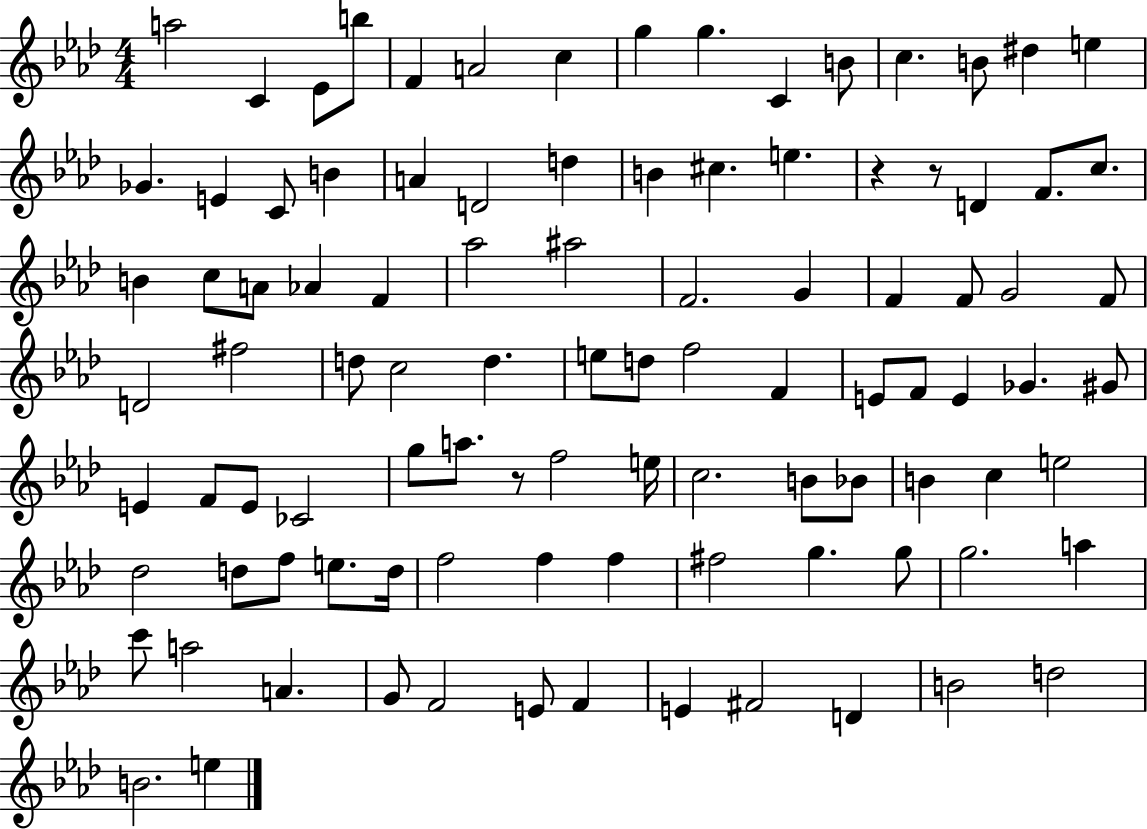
A5/h C4/q Eb4/e B5/e F4/q A4/h C5/q G5/q G5/q. C4/q B4/e C5/q. B4/e D#5/q E5/q Gb4/q. E4/q C4/e B4/q A4/q D4/h D5/q B4/q C#5/q. E5/q. R/q R/e D4/q F4/e. C5/e. B4/q C5/e A4/e Ab4/q F4/q Ab5/h A#5/h F4/h. G4/q F4/q F4/e G4/h F4/e D4/h F#5/h D5/e C5/h D5/q. E5/e D5/e F5/h F4/q E4/e F4/e E4/q Gb4/q. G#4/e E4/q F4/e E4/e Cb4/h G5/e A5/e. R/e F5/h E5/s C5/h. B4/e Bb4/e B4/q C5/q E5/h Db5/h D5/e F5/e E5/e. D5/s F5/h F5/q F5/q F#5/h G5/q. G5/e G5/h. A5/q C6/e A5/h A4/q. G4/e F4/h E4/e F4/q E4/q F#4/h D4/q B4/h D5/h B4/h. E5/q